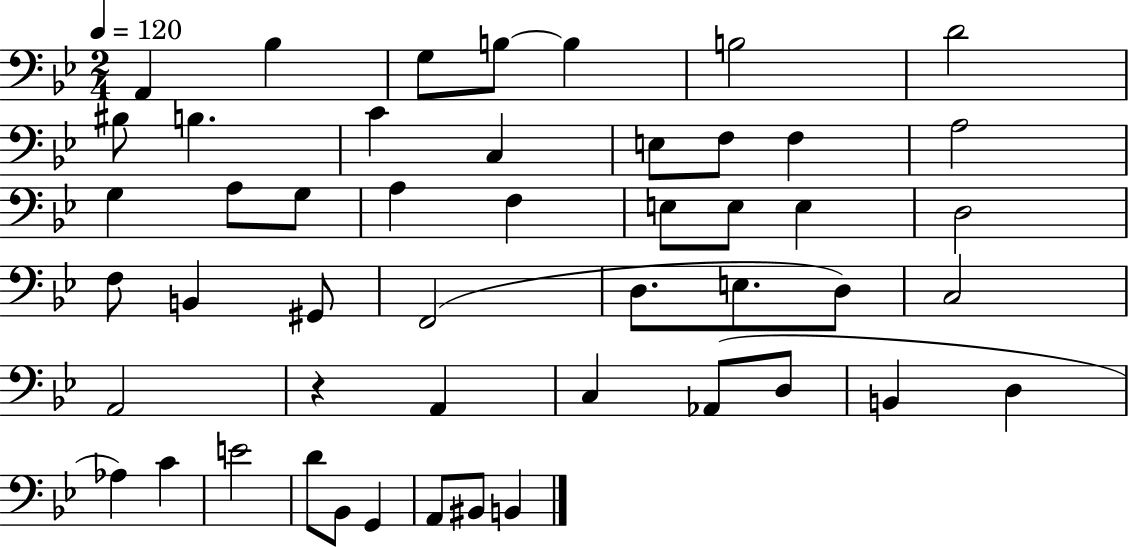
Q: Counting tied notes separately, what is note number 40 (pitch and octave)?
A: Ab3